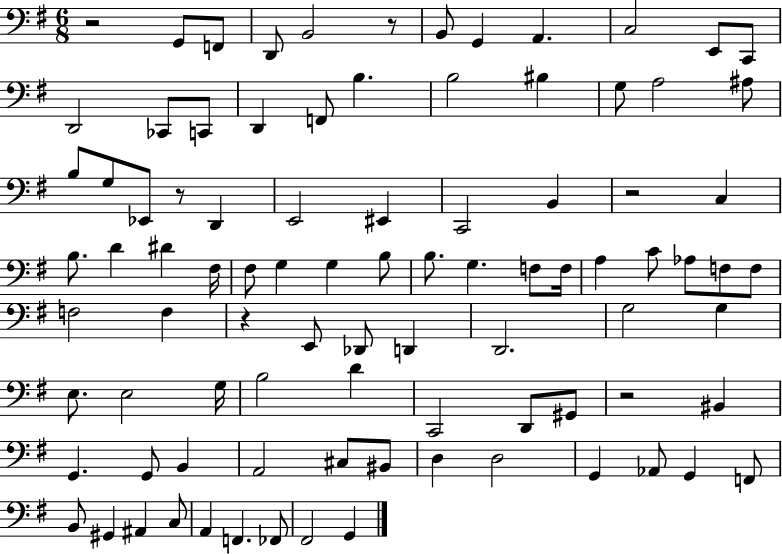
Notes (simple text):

R/h G2/e F2/e D2/e B2/h R/e B2/e G2/q A2/q. C3/h E2/e C2/e D2/h Cb2/e C2/e D2/q F2/e B3/q. B3/h B#3/q G3/e A3/h A#3/e B3/e G3/e Eb2/e R/e D2/q E2/h E#2/q C2/h B2/q R/h C3/q B3/e. D4/q D#4/q F#3/s F#3/e G3/q G3/q B3/e B3/e. G3/q. F3/e F3/s A3/q C4/e Ab3/e F3/e F3/e F3/h F3/q R/q E2/e Db2/e D2/q D2/h. G3/h G3/q E3/e. E3/h G3/s B3/h D4/q C2/h D2/e G#2/e R/h B#2/q G2/q. G2/e B2/q A2/h C#3/e B#2/e D3/q D3/h G2/q Ab2/e G2/q F2/e B2/e G#2/q A#2/q C3/e A2/q F2/q. Fb2/e F#2/h G2/q